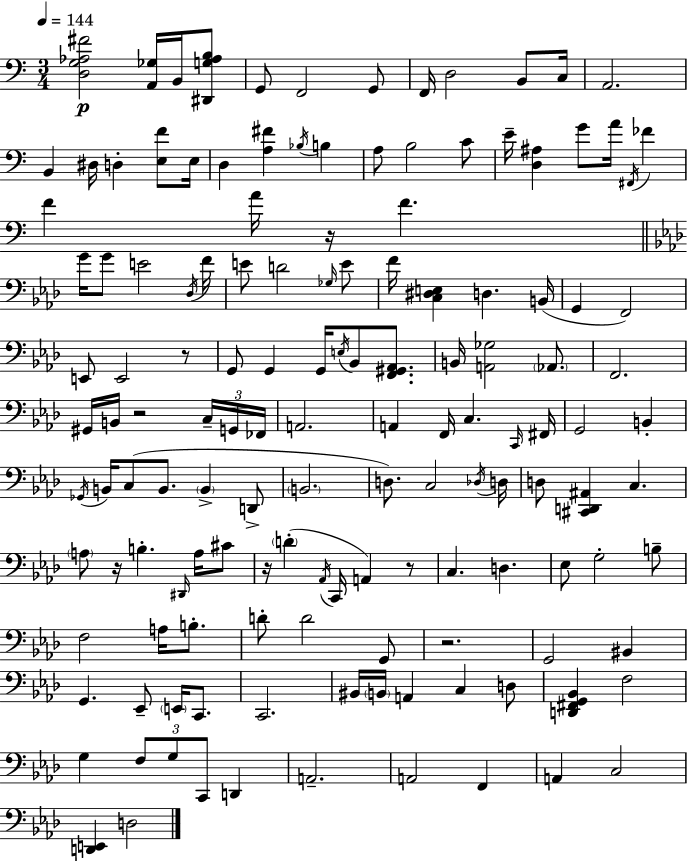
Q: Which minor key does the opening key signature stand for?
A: A minor